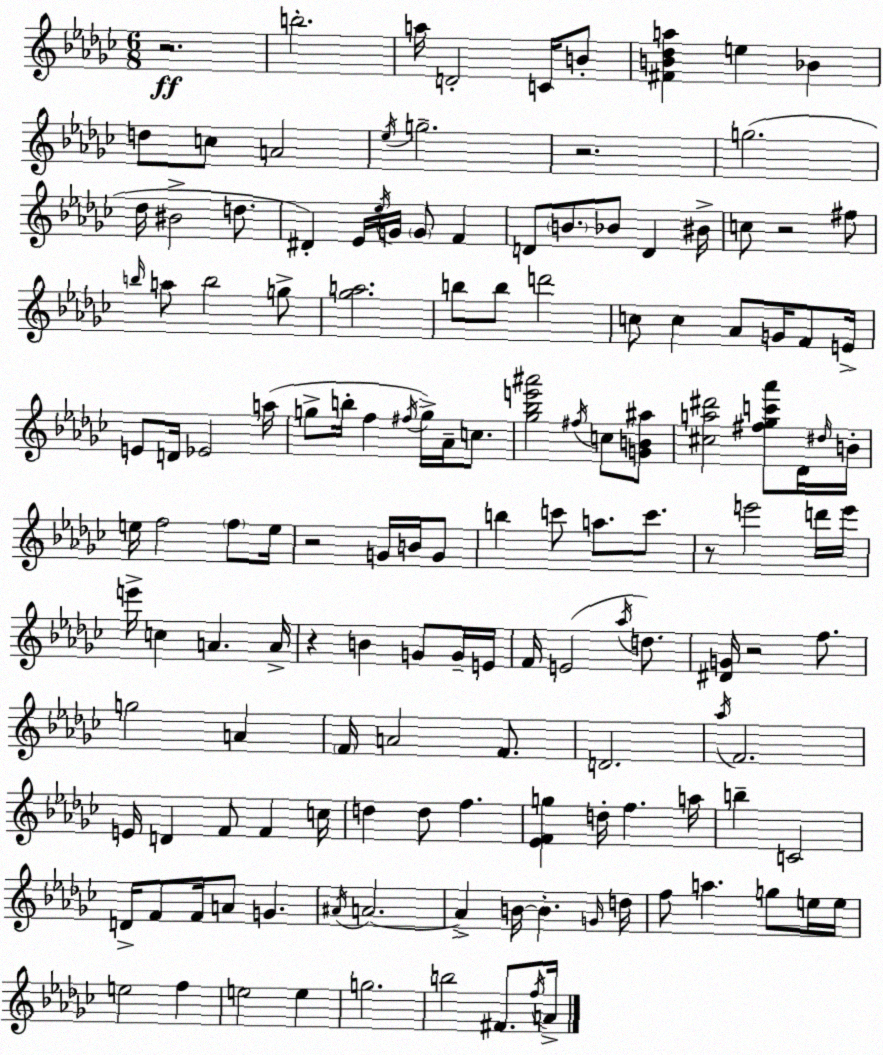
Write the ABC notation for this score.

X:1
T:
M:6/8
L:1/8
K:Ebm
!ff!z6 | .=b6 | =a/2 .=D4 =C/2 .=B | [^F=Bd=a]2 =e2 _B2 |
=d =c =A4 | {/e/2} !tenuto!=g6 | z6 | (=g6 |
d/2 !accent!^B4 =d3/2 | .^D2) E/2 {/e/2} =G/2 =G F2 | =D =B3/2 _B =D2 !accent!^B/2 | =c z4 ^f |
{=b/2} =a =b4 !accent!=g | [g=a]6 | =b =b =d'4 | =c =c2 A =G/2 F !accent!=E/2 |
=E =D/2 _E4 (=a/2 | !accent!=g .=b/2 f2 {/^f/2} !accent!=g/2) !tenuto!A/2 =c3/2 | [gb=e'^a']4 {/^f/2} =c [=G=B^a] | [^c=a^d']4 [^fg=c'_a'] _D/2 {^d/2} .=B/2 |
=e/2 f4 f =e/2 | z4 =G/2 =B/2 =G | =b2 =c' =a3/2 =c'3/2 | z =e'4 =d'/2 =e'/2 |
!accent!=e'/2 =c2 =A3 !accent!=A/2 | z2 =B2 =G !tenuto!=G/2 =E/2 | F/2 (=E4 {/a/2} =d3/2) | [^D=G]/2 z4 f3/2 |
=g4 =A2 | F/2 =A4 F3/2 | =D6 | {/a/2} F6 |
=E/2 =D2 F F2 =c/2 | =d2 =d f3 | [EF=g]2 .=d/2 f3 =a/2 | !tenuto!=b2 =C4 |
!accent!=D/2 F F/2 =A =G3 | {/^A/2} =A6- | !accent!=A2 =B/2- .=B3 {=G/2} =d/2 | f =a3 =g =e/2 =e/2 |
=e4 f2 | =e4 =e2 | =g6 | =b4 ^F3/2 {/=f/2} !accent!=A/2 |]